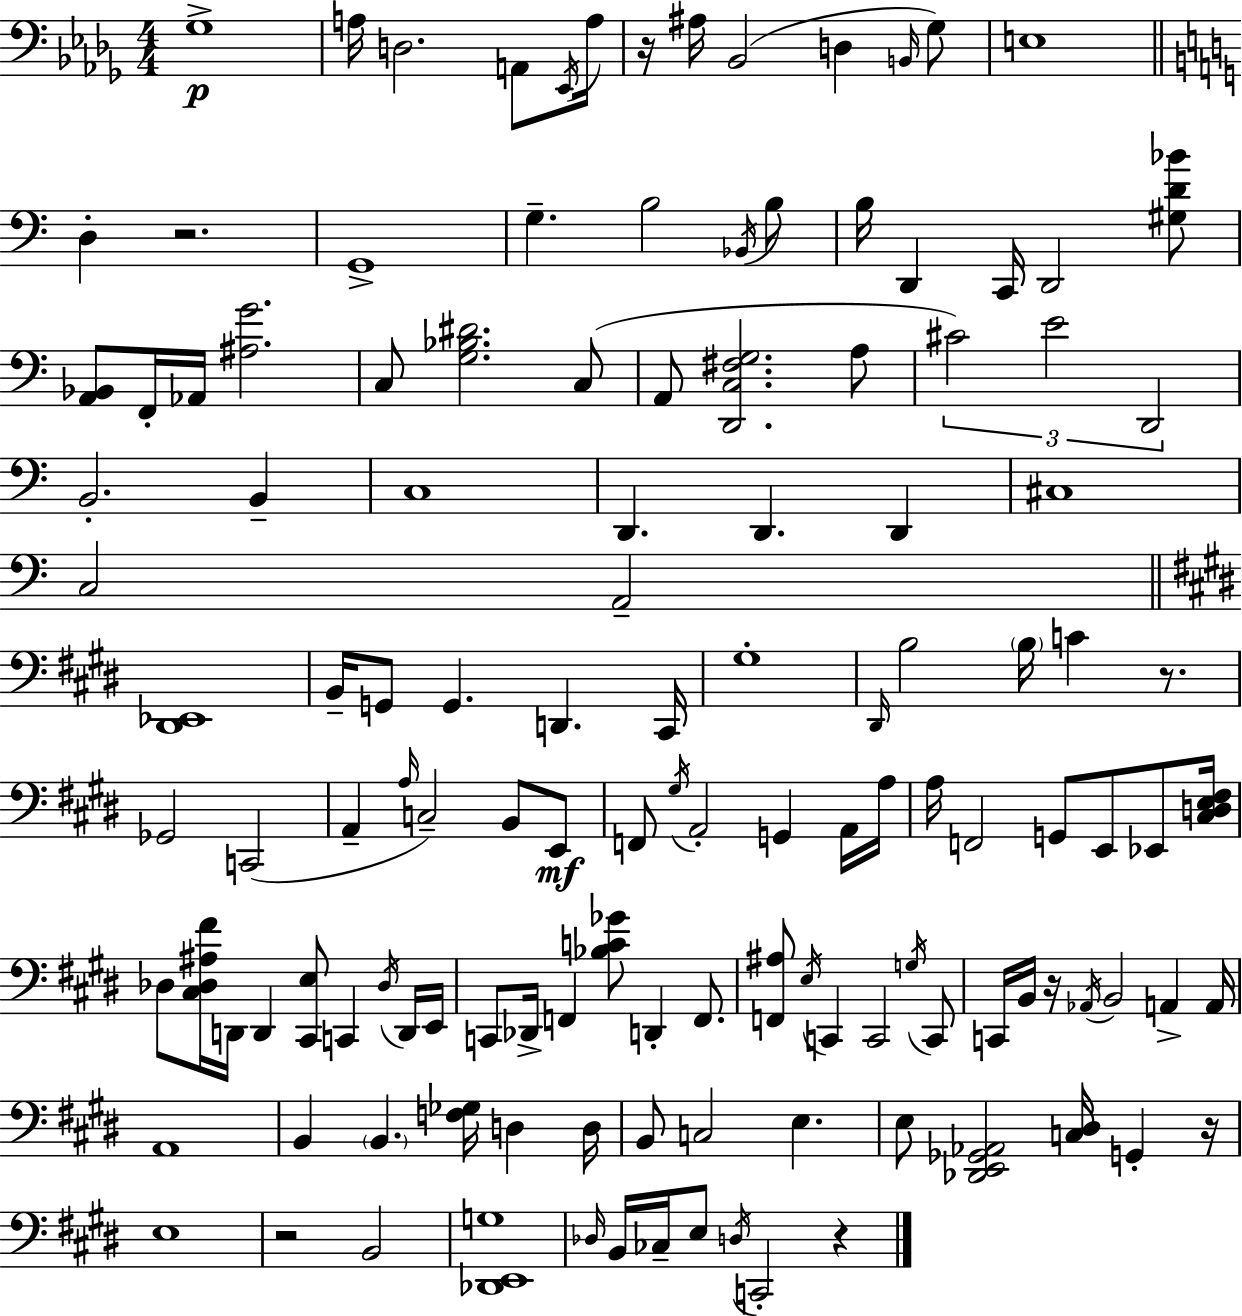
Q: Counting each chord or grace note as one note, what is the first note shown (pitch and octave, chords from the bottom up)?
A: Gb3